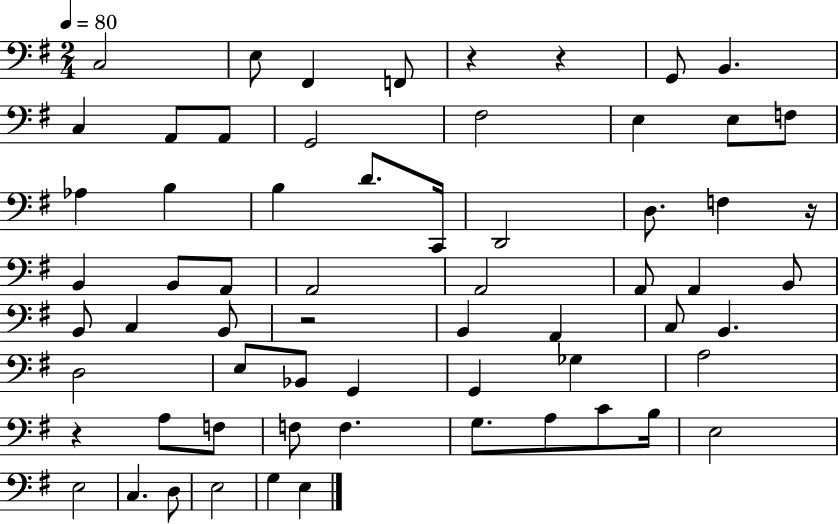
C3/h E3/e F#2/q F2/e R/q R/q G2/e B2/q. C3/q A2/e A2/e G2/h F#3/h E3/q E3/e F3/e Ab3/q B3/q B3/q D4/e. C2/s D2/h D3/e. F3/q R/s B2/q B2/e A2/e A2/h A2/h A2/e A2/q B2/e B2/e C3/q B2/e R/h B2/q A2/q C3/e B2/q. D3/h E3/e Bb2/e G2/q G2/q Gb3/q A3/h R/q A3/e F3/e F3/e F3/q. G3/e. A3/e C4/e B3/s E3/h E3/h C3/q. D3/e E3/h G3/q E3/q